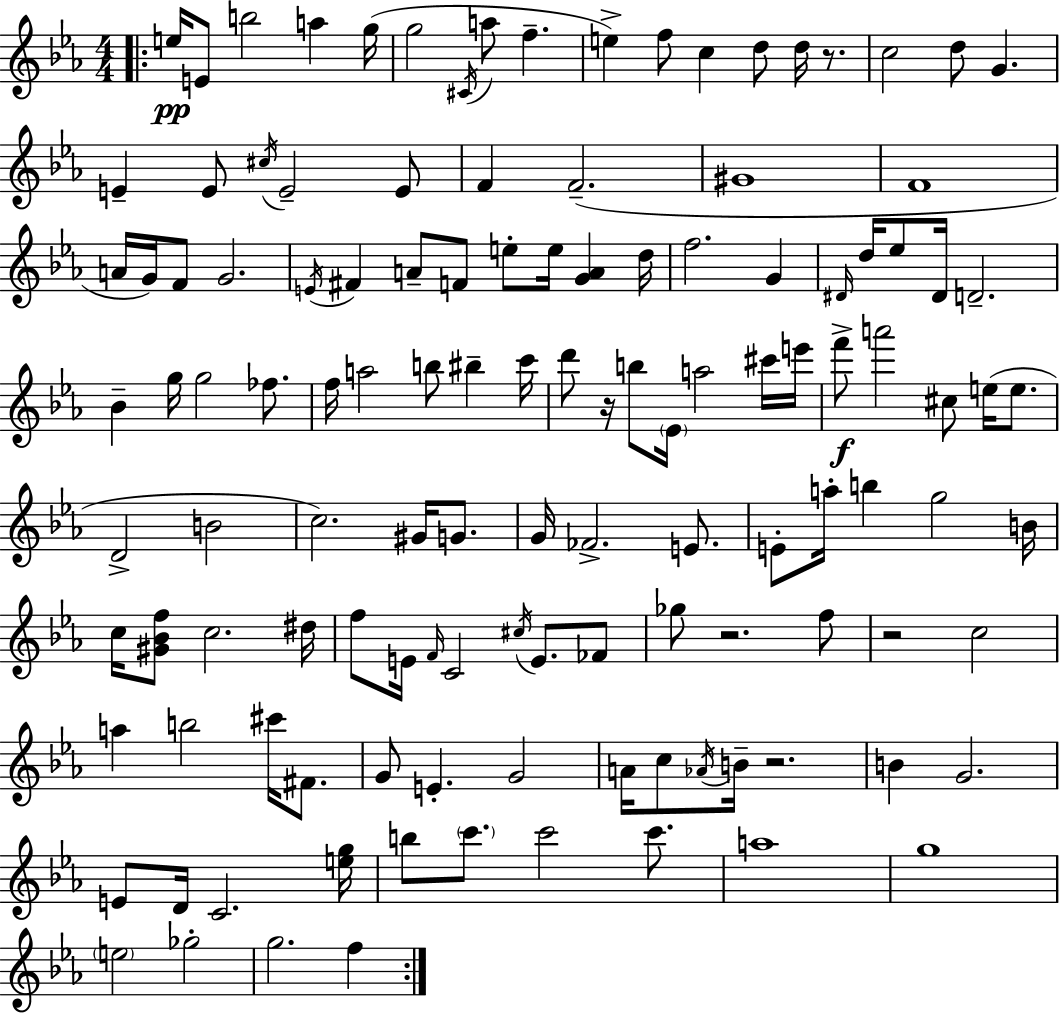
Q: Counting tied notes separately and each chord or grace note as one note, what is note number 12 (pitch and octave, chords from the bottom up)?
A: C5